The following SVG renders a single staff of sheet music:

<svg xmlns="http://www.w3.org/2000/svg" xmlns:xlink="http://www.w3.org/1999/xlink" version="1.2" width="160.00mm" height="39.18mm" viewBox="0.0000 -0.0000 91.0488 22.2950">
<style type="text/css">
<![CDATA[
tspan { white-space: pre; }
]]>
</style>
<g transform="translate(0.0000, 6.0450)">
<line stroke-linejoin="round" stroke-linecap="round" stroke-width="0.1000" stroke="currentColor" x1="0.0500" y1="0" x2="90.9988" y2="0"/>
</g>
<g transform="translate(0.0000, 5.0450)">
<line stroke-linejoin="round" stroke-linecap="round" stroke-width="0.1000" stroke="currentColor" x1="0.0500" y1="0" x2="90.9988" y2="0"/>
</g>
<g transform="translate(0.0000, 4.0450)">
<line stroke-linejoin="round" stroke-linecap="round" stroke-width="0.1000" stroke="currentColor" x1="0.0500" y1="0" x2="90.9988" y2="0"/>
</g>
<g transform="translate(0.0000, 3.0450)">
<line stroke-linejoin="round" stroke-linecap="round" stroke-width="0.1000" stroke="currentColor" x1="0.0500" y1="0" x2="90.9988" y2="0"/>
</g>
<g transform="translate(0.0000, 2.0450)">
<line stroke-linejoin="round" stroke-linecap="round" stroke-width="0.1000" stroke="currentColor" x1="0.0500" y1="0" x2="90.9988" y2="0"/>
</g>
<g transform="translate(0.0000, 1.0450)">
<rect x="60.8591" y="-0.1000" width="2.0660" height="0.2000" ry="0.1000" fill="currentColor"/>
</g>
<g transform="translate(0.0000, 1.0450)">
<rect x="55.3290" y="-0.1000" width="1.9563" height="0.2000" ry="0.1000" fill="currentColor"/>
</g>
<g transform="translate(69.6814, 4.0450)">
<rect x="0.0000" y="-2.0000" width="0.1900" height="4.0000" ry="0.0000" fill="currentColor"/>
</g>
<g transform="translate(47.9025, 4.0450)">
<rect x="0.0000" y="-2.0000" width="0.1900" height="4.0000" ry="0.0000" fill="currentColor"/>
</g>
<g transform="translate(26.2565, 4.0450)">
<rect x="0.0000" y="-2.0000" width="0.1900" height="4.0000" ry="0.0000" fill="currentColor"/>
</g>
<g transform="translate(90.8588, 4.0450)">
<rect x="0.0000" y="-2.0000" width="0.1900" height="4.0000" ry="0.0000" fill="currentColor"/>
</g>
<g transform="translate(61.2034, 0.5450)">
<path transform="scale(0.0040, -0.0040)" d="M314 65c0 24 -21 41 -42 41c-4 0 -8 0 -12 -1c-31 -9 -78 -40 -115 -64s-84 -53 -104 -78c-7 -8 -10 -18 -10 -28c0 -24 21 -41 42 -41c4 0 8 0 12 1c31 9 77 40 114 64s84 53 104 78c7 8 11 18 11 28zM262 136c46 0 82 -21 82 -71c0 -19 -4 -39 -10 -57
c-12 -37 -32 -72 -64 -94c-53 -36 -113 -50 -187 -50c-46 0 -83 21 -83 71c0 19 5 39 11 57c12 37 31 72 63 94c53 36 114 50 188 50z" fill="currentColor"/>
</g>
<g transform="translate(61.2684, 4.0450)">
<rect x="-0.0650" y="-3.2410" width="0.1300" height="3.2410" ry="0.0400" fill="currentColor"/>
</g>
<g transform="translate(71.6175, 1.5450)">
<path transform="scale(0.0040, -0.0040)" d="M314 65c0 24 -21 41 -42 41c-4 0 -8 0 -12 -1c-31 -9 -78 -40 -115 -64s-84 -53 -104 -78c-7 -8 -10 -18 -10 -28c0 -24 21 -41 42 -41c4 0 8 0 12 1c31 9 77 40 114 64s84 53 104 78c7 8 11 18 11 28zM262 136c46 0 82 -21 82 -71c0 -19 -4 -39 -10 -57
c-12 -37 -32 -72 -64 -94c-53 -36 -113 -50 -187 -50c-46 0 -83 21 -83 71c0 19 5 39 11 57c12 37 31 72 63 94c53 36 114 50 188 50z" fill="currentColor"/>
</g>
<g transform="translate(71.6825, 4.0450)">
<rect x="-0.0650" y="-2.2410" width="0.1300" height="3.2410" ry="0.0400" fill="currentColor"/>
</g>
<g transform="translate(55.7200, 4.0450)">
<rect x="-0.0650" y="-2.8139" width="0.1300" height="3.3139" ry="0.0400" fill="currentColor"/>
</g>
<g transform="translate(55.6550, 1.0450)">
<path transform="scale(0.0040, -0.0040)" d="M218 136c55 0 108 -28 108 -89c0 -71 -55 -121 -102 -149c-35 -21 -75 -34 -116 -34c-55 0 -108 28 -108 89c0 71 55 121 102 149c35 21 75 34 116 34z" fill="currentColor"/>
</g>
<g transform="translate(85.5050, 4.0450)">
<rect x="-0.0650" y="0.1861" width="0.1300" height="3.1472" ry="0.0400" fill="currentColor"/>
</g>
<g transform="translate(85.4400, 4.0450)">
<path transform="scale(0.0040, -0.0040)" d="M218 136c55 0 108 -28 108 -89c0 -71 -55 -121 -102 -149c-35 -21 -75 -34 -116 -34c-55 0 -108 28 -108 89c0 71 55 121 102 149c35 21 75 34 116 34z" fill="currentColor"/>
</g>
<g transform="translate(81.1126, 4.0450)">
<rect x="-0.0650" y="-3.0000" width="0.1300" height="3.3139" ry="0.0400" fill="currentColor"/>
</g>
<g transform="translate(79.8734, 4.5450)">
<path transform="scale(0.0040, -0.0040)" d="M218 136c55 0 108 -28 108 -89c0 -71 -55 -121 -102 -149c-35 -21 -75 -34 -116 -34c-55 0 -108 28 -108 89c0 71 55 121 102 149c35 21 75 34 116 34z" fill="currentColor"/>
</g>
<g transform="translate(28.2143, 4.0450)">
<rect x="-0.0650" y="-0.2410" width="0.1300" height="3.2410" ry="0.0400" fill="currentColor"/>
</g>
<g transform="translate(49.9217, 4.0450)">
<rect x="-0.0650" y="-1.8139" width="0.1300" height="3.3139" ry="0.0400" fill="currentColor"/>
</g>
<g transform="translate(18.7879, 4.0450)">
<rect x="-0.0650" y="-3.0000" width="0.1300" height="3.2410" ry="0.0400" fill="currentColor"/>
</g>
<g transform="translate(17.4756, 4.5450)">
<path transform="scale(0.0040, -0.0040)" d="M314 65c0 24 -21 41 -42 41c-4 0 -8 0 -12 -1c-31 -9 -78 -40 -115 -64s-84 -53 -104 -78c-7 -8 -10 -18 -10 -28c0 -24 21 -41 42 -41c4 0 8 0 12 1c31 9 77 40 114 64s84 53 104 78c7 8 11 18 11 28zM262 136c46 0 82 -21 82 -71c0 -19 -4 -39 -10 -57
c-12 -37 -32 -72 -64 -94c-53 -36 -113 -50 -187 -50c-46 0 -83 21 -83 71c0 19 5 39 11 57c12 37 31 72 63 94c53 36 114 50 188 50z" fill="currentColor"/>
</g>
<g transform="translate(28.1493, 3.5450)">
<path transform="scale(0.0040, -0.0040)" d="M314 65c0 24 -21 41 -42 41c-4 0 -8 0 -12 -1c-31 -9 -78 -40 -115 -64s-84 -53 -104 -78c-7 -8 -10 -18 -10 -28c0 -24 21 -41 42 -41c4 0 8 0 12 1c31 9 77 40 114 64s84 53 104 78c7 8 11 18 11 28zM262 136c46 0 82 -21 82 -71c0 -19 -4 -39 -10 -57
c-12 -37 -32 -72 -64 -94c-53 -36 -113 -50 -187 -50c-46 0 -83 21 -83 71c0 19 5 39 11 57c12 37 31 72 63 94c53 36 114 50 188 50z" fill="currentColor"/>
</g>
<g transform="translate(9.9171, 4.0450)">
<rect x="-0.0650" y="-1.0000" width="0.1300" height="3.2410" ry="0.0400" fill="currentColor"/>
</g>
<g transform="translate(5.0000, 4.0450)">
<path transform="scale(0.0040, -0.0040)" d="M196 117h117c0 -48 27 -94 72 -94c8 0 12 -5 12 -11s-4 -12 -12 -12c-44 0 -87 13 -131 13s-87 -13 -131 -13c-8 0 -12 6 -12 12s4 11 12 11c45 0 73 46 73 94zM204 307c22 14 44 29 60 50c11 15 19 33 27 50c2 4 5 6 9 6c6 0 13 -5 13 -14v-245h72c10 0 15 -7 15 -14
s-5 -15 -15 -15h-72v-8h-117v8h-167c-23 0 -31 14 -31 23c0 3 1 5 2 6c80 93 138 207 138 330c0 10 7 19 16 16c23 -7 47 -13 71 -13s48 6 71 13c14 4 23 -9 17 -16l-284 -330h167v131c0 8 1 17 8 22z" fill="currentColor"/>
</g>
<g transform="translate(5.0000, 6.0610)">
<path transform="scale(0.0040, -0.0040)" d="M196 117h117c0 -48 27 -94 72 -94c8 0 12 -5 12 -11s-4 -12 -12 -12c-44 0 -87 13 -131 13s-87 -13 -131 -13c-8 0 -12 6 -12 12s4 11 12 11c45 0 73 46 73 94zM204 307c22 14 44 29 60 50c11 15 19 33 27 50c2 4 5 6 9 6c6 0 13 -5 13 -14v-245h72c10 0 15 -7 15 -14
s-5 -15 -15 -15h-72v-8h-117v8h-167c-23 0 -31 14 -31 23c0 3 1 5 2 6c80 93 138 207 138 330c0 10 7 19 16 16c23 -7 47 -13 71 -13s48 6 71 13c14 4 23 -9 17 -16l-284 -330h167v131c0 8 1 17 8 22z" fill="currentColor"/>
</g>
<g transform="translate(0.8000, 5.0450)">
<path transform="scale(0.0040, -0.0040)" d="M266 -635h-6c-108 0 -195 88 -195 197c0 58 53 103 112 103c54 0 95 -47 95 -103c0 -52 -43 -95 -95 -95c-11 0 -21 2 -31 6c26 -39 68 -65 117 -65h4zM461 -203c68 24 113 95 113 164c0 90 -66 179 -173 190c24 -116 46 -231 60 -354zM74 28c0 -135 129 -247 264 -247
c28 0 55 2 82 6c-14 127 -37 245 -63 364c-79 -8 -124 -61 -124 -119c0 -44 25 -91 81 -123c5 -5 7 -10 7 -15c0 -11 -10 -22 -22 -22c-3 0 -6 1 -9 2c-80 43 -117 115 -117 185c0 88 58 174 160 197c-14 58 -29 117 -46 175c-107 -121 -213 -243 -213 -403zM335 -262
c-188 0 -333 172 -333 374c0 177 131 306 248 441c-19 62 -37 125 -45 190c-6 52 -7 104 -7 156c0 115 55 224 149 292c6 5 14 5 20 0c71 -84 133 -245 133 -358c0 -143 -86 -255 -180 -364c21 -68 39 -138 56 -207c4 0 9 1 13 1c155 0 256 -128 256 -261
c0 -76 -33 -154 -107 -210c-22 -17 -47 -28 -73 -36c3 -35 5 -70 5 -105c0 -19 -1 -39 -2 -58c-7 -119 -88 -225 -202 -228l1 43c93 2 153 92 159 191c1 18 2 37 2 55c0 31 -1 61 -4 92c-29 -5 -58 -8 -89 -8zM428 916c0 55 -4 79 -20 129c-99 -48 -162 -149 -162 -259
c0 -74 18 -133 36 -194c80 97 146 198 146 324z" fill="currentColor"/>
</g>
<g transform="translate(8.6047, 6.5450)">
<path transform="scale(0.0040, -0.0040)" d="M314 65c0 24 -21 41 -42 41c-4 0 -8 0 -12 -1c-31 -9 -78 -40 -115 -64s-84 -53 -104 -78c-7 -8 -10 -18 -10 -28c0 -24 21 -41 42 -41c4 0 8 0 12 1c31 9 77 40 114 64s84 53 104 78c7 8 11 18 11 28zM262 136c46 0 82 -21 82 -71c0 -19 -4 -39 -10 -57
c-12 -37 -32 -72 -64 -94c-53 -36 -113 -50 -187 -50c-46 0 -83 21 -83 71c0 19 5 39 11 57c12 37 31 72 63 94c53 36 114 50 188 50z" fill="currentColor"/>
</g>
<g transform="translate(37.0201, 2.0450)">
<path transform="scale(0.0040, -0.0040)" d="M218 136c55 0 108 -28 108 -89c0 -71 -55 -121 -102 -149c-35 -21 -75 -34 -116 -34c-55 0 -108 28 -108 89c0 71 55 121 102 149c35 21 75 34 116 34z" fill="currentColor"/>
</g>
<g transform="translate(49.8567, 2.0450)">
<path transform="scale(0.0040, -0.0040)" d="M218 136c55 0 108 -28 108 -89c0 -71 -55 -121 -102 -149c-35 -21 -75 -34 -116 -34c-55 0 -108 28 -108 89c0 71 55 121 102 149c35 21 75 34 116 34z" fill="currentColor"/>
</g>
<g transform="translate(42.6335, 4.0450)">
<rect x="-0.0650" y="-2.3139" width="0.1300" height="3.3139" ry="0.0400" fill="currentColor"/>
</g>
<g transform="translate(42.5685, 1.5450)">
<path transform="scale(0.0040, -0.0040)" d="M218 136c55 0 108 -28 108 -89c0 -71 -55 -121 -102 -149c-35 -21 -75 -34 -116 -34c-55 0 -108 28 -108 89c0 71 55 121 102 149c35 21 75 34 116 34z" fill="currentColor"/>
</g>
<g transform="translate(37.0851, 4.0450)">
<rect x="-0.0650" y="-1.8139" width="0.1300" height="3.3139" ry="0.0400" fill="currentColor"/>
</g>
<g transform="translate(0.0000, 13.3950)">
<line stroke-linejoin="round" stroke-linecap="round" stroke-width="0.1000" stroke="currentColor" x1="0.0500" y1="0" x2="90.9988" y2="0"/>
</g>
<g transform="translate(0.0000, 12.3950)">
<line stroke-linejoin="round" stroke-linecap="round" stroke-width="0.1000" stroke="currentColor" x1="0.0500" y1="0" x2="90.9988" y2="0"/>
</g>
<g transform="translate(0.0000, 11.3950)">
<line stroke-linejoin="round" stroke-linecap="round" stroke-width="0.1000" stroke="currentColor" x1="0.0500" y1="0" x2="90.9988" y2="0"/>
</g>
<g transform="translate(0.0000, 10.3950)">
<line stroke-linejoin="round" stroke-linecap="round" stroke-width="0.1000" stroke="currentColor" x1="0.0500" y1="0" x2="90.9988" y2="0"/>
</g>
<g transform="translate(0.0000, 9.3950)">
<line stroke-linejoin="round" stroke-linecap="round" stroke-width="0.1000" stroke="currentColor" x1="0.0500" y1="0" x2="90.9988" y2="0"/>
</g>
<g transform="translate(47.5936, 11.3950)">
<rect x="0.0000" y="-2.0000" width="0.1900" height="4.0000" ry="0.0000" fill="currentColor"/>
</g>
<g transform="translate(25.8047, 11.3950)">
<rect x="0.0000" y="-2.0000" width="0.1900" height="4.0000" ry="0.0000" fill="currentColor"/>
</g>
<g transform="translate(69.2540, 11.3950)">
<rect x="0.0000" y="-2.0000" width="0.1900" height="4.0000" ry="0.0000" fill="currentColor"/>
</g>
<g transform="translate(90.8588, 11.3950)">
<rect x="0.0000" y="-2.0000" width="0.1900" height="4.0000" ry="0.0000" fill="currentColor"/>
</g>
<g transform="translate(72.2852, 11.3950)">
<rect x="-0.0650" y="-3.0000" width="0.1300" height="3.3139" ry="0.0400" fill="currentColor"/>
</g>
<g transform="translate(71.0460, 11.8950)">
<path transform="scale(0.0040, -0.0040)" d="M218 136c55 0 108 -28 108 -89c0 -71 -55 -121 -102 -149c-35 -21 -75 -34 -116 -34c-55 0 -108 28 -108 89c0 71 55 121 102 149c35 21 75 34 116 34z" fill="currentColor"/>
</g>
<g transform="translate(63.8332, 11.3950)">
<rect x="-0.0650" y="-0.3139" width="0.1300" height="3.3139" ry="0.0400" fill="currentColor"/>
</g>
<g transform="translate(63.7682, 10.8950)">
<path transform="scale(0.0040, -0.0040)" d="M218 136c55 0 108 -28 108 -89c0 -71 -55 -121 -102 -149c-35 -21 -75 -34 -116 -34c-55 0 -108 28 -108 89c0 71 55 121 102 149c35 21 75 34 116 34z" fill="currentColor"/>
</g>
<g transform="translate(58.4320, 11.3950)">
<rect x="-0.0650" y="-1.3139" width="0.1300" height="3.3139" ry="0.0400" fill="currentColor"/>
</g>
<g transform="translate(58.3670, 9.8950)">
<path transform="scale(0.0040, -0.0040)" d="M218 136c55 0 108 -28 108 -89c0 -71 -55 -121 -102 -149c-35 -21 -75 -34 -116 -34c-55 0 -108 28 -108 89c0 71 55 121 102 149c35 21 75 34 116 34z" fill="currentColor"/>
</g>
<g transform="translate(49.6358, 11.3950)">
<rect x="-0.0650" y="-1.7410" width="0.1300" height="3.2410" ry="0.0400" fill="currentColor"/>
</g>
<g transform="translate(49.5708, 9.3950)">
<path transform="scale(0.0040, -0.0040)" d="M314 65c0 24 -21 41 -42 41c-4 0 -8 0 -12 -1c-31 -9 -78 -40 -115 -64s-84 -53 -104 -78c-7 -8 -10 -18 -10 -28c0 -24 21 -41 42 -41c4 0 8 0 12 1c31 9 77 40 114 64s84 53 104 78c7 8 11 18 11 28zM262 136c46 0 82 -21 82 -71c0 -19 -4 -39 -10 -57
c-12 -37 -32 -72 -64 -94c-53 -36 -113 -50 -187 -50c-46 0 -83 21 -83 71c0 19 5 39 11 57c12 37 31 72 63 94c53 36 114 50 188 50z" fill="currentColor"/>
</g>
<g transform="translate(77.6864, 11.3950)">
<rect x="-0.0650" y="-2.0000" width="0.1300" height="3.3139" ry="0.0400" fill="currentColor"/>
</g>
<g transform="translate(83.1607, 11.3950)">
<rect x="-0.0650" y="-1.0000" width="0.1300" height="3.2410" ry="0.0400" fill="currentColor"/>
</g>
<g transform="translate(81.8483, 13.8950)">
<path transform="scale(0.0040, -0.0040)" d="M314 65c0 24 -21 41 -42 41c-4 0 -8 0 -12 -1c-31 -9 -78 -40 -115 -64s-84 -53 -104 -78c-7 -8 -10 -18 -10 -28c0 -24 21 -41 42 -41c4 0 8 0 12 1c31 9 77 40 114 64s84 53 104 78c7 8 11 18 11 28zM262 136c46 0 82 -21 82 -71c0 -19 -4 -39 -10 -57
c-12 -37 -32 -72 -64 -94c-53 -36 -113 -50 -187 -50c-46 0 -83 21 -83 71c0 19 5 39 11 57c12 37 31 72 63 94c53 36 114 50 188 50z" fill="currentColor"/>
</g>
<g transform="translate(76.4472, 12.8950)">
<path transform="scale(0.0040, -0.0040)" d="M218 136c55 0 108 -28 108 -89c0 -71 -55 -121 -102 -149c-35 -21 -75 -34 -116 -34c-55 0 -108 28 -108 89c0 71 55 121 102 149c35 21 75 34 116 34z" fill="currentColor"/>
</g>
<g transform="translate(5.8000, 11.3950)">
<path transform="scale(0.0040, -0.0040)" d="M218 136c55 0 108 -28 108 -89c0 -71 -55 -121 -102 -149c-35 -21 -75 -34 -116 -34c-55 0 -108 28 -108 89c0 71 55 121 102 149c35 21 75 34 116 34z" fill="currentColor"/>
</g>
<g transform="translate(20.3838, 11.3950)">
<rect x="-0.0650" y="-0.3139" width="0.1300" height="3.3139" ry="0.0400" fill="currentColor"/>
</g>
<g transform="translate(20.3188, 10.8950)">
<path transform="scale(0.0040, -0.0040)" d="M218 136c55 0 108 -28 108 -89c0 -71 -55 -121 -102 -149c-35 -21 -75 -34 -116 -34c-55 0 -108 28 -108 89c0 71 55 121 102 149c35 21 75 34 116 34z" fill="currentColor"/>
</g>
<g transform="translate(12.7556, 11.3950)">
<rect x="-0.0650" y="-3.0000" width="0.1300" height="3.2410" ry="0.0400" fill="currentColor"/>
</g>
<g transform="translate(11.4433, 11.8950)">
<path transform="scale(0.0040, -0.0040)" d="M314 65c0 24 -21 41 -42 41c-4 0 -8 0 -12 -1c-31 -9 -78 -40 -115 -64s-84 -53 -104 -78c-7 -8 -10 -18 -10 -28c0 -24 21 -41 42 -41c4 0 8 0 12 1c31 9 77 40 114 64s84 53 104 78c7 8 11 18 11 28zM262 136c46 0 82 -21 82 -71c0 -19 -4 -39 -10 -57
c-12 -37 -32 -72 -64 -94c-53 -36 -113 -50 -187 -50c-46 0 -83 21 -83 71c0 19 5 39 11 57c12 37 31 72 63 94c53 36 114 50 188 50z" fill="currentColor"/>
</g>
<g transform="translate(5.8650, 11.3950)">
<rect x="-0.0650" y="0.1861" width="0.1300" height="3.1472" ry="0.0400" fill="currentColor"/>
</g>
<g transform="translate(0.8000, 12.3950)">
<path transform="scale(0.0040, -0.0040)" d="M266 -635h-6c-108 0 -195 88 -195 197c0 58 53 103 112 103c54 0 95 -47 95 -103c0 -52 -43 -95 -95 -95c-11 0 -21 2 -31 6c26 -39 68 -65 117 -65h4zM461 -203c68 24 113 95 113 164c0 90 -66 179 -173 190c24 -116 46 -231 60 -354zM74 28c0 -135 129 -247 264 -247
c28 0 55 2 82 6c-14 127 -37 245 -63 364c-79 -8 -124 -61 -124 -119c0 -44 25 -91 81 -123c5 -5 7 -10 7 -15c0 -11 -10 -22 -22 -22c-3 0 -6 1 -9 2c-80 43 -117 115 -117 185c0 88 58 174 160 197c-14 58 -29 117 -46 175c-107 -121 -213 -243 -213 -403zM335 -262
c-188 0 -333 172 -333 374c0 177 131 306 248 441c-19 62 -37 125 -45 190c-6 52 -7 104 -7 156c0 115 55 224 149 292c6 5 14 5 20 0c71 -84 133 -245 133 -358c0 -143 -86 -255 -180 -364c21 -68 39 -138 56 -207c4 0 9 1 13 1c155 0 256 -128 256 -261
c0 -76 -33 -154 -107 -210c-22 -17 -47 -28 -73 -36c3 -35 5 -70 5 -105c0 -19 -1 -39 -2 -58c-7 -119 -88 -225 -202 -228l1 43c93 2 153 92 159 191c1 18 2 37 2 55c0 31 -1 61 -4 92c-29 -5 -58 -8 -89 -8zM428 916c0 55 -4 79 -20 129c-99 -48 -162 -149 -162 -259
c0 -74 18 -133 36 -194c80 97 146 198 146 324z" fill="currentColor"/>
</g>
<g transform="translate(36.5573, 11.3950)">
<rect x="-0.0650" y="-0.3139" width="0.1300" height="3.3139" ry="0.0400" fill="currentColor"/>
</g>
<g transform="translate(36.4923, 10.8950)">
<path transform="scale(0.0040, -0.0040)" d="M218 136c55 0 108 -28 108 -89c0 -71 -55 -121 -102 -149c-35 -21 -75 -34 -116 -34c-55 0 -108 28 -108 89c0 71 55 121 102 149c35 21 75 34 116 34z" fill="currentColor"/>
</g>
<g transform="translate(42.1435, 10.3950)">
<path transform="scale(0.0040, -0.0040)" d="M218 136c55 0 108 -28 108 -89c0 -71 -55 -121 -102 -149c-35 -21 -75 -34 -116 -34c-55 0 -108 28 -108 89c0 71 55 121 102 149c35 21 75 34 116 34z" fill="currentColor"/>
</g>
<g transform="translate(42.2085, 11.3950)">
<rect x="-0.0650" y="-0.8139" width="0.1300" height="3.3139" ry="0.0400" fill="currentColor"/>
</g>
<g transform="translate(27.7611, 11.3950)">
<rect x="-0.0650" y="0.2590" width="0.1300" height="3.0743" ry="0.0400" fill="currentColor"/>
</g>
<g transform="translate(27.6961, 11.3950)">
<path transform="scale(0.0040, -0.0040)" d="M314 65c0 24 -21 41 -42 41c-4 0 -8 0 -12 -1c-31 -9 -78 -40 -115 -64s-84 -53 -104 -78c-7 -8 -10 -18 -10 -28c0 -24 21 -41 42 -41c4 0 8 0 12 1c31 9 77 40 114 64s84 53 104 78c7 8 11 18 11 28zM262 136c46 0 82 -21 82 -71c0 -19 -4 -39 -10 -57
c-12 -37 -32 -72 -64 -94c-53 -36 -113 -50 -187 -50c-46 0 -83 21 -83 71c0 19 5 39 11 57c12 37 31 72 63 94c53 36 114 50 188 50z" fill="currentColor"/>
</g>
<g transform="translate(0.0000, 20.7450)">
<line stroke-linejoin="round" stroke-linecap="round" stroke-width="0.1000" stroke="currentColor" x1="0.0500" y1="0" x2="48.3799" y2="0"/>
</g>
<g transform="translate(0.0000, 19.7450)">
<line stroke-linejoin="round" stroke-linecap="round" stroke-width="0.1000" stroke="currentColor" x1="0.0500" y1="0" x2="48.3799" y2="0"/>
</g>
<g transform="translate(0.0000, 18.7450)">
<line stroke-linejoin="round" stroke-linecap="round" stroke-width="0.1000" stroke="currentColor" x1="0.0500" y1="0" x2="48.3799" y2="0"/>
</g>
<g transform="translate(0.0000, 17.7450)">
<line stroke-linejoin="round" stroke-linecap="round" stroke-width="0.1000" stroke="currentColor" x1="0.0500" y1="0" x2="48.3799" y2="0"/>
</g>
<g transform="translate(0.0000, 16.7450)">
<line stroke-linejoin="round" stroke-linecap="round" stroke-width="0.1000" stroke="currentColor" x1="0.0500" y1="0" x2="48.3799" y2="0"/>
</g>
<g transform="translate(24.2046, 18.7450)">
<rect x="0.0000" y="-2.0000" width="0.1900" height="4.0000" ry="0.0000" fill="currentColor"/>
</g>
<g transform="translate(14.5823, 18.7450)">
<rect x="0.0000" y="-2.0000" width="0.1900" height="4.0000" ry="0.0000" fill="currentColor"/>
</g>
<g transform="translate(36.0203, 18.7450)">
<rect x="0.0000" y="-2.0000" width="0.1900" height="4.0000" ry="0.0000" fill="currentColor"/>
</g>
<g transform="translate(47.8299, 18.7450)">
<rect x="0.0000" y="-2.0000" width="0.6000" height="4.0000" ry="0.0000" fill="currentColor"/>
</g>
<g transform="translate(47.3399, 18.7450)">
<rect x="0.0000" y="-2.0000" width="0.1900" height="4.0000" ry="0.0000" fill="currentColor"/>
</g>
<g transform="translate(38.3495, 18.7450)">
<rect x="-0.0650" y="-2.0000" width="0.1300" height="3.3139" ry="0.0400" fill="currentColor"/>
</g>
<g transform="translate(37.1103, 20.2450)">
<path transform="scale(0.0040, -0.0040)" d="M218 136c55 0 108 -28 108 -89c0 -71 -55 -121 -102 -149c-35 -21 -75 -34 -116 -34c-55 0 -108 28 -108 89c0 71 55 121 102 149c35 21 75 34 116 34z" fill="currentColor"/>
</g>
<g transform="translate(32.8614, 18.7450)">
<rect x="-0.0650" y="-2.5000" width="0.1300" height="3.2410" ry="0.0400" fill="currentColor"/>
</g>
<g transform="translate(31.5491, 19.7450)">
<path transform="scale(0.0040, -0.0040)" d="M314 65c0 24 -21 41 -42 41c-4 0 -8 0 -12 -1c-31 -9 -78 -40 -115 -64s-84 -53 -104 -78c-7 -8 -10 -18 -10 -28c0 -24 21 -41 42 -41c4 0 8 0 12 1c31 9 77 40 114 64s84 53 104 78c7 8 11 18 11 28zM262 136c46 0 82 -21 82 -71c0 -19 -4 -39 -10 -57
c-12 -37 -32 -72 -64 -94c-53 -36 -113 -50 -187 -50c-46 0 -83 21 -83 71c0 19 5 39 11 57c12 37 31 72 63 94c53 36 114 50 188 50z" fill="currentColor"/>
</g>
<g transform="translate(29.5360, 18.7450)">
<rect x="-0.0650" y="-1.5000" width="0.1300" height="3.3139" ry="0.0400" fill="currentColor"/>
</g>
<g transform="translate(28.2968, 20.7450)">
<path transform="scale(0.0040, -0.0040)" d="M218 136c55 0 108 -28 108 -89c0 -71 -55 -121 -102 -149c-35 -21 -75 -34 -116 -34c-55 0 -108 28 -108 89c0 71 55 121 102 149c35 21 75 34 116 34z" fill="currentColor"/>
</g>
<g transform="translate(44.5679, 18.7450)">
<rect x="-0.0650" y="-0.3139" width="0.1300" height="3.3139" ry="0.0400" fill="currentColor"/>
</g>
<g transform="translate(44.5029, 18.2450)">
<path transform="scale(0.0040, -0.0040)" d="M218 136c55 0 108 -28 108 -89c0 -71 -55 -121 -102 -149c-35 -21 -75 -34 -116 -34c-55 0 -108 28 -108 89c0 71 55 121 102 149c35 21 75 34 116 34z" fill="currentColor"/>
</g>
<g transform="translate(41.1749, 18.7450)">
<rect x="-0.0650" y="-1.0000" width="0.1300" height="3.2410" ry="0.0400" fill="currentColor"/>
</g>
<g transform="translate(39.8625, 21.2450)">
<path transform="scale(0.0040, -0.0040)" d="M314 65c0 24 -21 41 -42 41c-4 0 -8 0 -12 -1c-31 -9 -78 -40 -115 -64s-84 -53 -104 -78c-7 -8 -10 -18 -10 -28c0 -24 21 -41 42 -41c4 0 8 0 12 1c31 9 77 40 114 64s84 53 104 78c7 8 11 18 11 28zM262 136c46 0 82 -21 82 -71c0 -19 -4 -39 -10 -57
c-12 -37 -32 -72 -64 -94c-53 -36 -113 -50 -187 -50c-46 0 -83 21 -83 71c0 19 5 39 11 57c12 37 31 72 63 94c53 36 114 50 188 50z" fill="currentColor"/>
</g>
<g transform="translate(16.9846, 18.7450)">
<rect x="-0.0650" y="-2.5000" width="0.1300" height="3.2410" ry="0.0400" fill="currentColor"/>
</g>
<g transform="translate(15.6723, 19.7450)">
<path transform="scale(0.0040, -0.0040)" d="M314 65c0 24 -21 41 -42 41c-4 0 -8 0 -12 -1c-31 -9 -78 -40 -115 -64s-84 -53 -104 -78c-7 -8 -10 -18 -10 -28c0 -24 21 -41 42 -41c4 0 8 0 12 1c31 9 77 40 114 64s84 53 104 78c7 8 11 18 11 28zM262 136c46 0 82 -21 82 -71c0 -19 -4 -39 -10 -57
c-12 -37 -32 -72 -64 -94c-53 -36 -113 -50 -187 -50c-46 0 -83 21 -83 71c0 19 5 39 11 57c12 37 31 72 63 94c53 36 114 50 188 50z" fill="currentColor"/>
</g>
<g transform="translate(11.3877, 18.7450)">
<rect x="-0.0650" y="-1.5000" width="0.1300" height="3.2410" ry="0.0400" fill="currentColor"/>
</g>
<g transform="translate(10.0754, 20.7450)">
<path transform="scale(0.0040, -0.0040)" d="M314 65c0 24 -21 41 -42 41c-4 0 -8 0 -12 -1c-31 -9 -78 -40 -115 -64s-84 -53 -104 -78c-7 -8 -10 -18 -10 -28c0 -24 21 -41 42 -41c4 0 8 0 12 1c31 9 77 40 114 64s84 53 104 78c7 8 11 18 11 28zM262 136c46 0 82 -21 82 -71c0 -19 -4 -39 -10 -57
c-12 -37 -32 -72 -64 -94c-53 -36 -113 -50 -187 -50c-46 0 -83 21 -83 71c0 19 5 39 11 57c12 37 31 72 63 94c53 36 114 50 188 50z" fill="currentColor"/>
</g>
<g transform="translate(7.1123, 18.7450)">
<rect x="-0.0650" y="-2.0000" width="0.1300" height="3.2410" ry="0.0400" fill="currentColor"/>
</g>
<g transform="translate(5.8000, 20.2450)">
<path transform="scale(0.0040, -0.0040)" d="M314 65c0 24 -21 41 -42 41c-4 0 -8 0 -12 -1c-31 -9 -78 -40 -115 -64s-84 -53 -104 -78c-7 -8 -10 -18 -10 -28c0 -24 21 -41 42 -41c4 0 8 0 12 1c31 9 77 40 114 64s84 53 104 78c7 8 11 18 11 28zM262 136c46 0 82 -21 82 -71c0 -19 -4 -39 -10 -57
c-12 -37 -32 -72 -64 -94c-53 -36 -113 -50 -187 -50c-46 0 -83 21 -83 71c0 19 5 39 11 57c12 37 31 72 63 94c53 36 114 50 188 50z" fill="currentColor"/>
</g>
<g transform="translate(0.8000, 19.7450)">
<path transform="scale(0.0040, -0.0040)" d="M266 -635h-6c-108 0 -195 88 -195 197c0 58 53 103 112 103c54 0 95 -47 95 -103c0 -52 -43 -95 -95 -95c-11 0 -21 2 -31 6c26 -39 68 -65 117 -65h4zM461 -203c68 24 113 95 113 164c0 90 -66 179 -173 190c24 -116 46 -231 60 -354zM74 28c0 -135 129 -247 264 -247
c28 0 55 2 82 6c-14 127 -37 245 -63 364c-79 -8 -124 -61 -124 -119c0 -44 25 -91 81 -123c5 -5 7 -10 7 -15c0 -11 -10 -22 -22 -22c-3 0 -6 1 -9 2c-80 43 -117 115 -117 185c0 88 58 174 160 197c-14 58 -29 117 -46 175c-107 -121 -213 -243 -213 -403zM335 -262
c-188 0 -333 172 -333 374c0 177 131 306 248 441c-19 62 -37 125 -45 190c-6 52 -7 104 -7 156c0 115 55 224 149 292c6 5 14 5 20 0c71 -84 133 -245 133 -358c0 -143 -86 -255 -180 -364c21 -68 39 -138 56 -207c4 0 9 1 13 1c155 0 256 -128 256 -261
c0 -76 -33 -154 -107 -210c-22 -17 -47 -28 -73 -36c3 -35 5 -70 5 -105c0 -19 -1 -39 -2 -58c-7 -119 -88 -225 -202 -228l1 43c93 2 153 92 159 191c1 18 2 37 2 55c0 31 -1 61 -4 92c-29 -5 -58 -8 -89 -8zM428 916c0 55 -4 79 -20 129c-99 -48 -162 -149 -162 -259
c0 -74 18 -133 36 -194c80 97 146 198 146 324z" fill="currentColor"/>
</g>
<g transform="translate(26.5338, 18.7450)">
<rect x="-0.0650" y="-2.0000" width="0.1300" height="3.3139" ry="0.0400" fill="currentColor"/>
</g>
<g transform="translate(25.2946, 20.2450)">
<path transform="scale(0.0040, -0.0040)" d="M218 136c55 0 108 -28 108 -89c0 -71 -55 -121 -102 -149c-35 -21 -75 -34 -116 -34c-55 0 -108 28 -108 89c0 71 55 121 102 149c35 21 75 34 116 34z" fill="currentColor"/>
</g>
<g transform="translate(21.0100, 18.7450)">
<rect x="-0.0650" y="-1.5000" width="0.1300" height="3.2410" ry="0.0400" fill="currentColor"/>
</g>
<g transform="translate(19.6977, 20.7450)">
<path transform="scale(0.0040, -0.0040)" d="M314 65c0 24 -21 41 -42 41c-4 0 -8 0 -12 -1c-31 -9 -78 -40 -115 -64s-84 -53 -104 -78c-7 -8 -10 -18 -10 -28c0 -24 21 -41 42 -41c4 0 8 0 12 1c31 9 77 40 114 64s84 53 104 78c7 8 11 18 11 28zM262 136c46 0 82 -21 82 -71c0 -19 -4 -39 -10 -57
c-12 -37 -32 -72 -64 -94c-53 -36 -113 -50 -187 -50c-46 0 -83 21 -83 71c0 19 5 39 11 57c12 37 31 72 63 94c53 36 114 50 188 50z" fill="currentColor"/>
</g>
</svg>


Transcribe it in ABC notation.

X:1
T:
M:4/4
L:1/8
K:C
D4 A4 | c4 f2 g2 | f2 a2 b4 | g4 A2 B2 |
B2 A4 c2 | B4 c2 d2 | f4 e2 c2 | A2 F2 D4 |
F4 E4 | G4 E4 | F2 E2 G4 | F2 D4 c2 |]